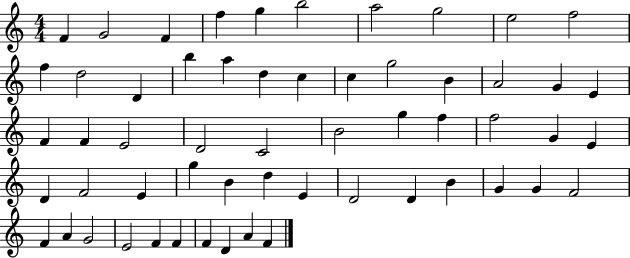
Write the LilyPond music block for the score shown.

{
  \clef treble
  \numericTimeSignature
  \time 4/4
  \key c \major
  f'4 g'2 f'4 | f''4 g''4 b''2 | a''2 g''2 | e''2 f''2 | \break f''4 d''2 d'4 | b''4 a''4 d''4 c''4 | c''4 g''2 b'4 | a'2 g'4 e'4 | \break f'4 f'4 e'2 | d'2 c'2 | b'2 g''4 f''4 | f''2 g'4 e'4 | \break d'4 f'2 e'4 | g''4 b'4 d''4 e'4 | d'2 d'4 b'4 | g'4 g'4 f'2 | \break f'4 a'4 g'2 | e'2 f'4 f'4 | f'4 d'4 a'4 f'4 | \bar "|."
}